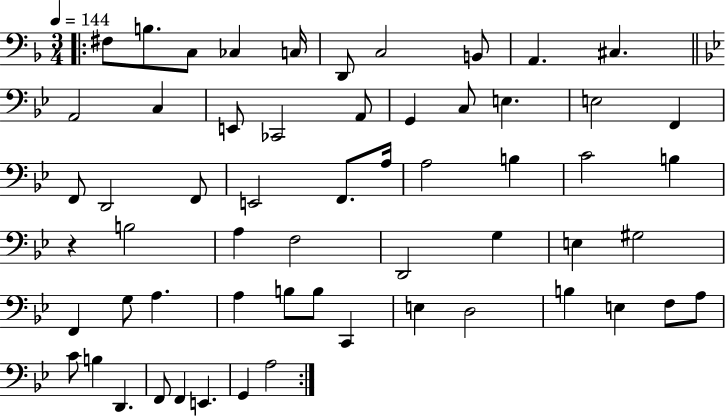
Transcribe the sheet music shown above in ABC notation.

X:1
T:
M:3/4
L:1/8
Q:1/4=144
K:F clef=bass
|: ^F, =B,3/2 C, _C,2 =C,/2 | D,, C,4 =B,, | A,,3 ^C,3 ||
K:Bb clef=bass
A,,4 C,2 | =E,, _C,,4 A,, | G,,2 C, =E,3 | =E,4 F,,2 |
F,, D,,4 F,, | =E,,4 F,,3/2 A,/2 | A,4 =B,2 | C4 =B,2 |
z2 =B,4 | A,2 F,4 | D,,4 G,2 | =E,2 ^G,4 |
F,,2 G, A,3 | A,2 =B, =B, C,,2 | =E,2 D,4 | =B,2 =E,2 F, A, |
C =B,2 D,,3 | F,, F,,2 =E,,3 | G,,2 A,4 :|